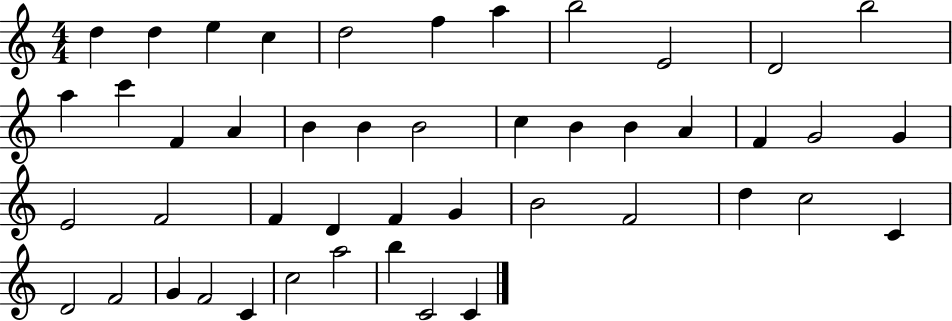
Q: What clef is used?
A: treble